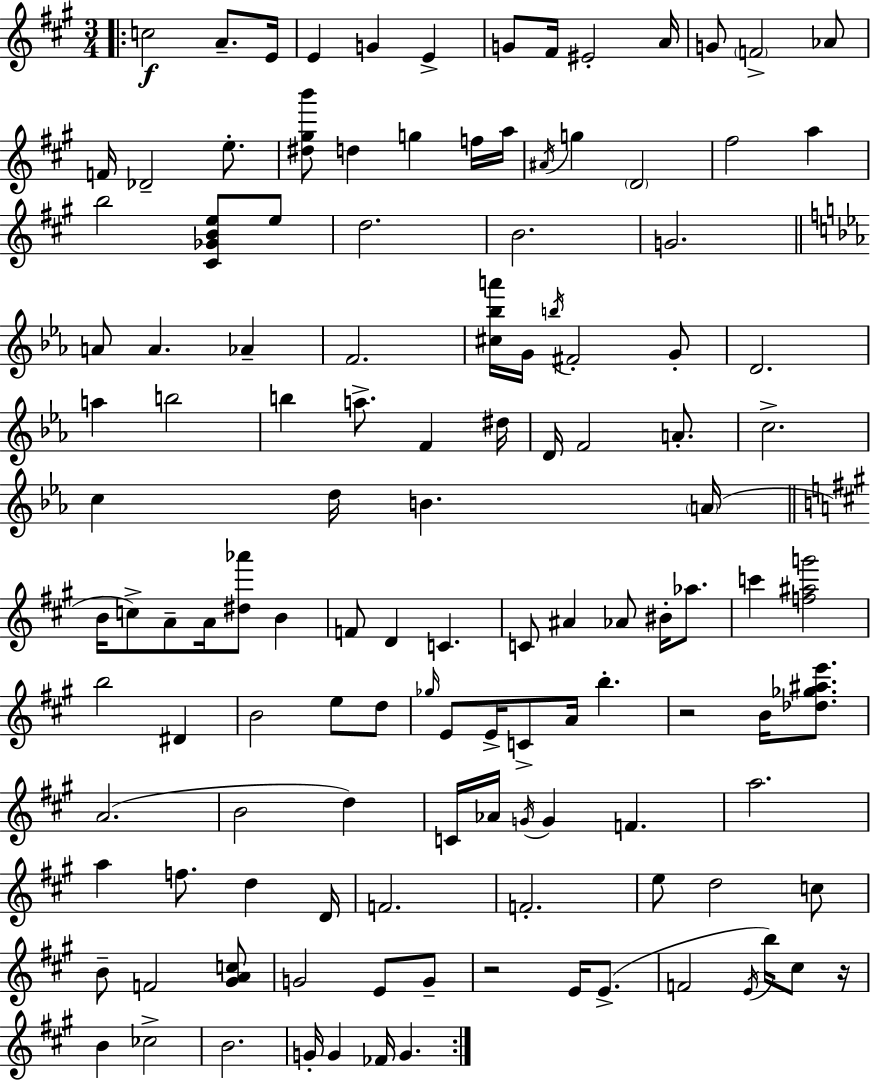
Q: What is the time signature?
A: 3/4